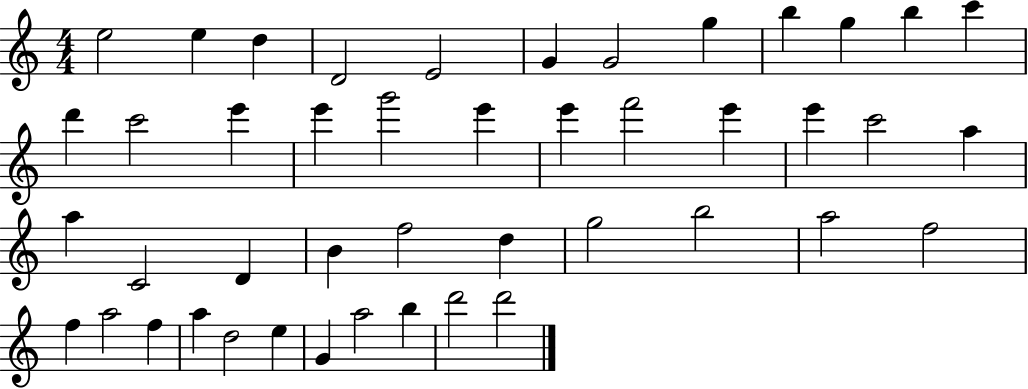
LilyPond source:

{
  \clef treble
  \numericTimeSignature
  \time 4/4
  \key c \major
  e''2 e''4 d''4 | d'2 e'2 | g'4 g'2 g''4 | b''4 g''4 b''4 c'''4 | \break d'''4 c'''2 e'''4 | e'''4 g'''2 e'''4 | e'''4 f'''2 e'''4 | e'''4 c'''2 a''4 | \break a''4 c'2 d'4 | b'4 f''2 d''4 | g''2 b''2 | a''2 f''2 | \break f''4 a''2 f''4 | a''4 d''2 e''4 | g'4 a''2 b''4 | d'''2 d'''2 | \break \bar "|."
}